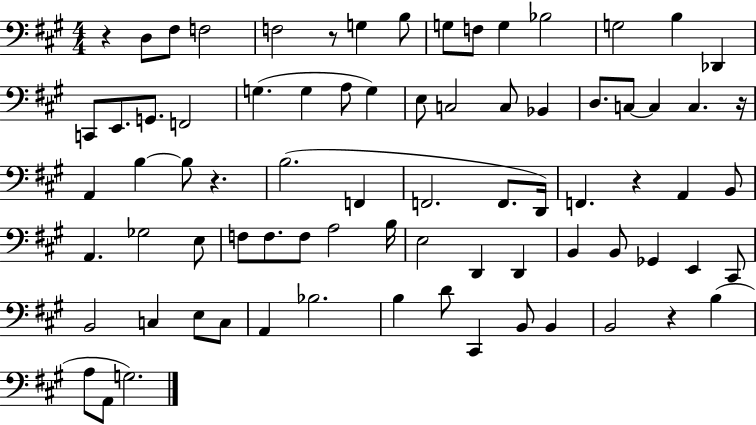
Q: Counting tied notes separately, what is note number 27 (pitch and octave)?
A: C3